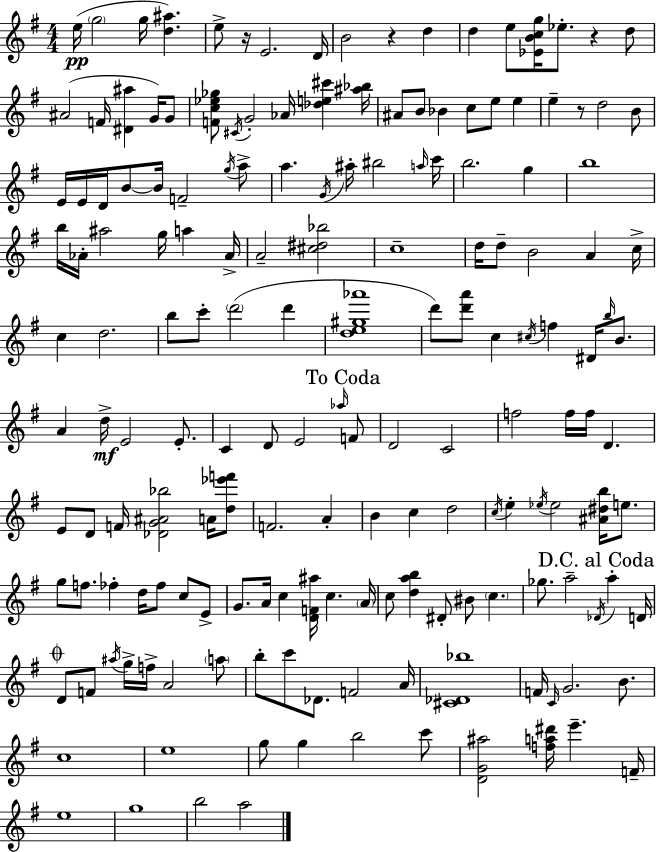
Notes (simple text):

E5/s G5/h G5/s [D5,A#5]/q. E5/e R/s E4/h. D4/s B4/h R/q D5/q D5/q E5/e [Eb4,B4,C5,G5]/s Eb5/e. R/q D5/e A#4/h F4/s [D#4,A#5]/q G4/s G4/e [F4,C5,Eb5,Gb5]/e {C#4/s} G4/h Ab4/s [Db5,E5,C#6]/q [A#5,Bb5]/s A#4/e B4/e Bb4/q C5/e E5/e E5/q E5/q R/e D5/h B4/e E4/s E4/s D4/s B4/e B4/s F4/h {G5/s} A5/e A5/q. {G4/s} A#5/s B#5/h {A5/s} C6/s B5/h. G5/q B5/w B5/s Ab4/s A#5/h G5/s A5/q Ab4/s A4/h [C#5,D#5,Bb5]/h C5/w D5/s D5/e B4/h A4/q C5/s C5/q D5/h. B5/e C6/e D6/h D6/q [D5,E5,G#5,Ab6]/w D6/e [D6,A6]/e C5/q {C#5/s} F5/q D#4/s {B5/s} B4/e. A4/q D5/s E4/h E4/e. C4/q D4/e E4/h {Ab5/s} F4/e D4/h C4/h F5/h F5/s F5/s D4/q. E4/e D4/e F4/s [Db4,G4,A#4,Bb5]/h A4/s [D5,Eb6,F6]/e F4/h. A4/q B4/q C5/q D5/h {C5/s} E5/q {Eb5/s} Eb5/h [A#4,D#5,B5]/s E5/e. G5/e F5/e. Fb5/q D5/s Fb5/e C5/e E4/e G4/e. A4/s C5/q [D4,F4,A#5]/s C5/q. A4/s C5/e [D5,A5,B5]/q D#4/e B#4/e C5/q. Gb5/e. A5/h {Db4/s} A5/q D4/s D4/e F4/e {A#5/s} G5/s F5/s A4/h A5/e B5/e C6/e Db4/e. F4/h A4/s [C#4,Db4,Bb5]/w F4/s {C4/s} G4/h. B4/e. C5/w E5/w G5/e G5/q B5/h C6/e [D4,G4,A#5]/h [F5,A5,D#6]/s E6/q. F4/s E5/w G5/w B5/h A5/h